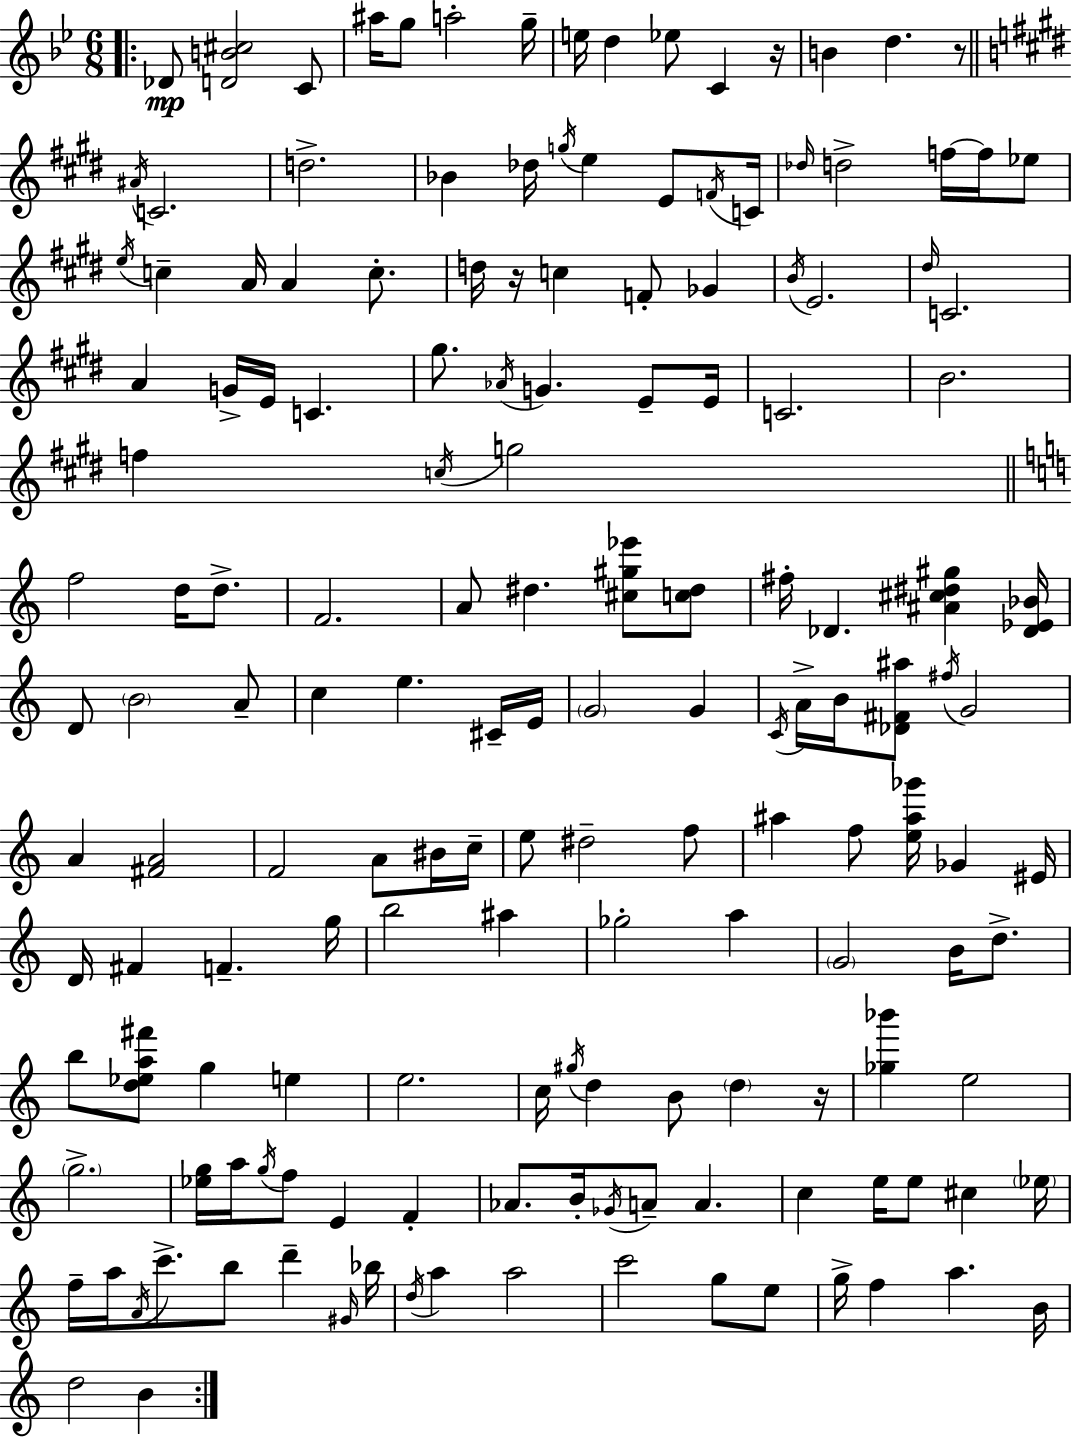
X:1
T:
M:6/8
L:1/8
K:Bb
|: !mp!_D [=D=B^c]4 =C | ^a/2 g .=a4 !tenuto!g/2 | =e/2 d2 _e C2 z/2 | =B2 d3 z ||
K:E
{/^A/2} =C6 | !accent!=d6 | _B2 _d/2 {/=g/2} e2 E {/=F/2} =C/2 | {_d/2} !accent!=d4 =f/2- =f/2 _e |
{/e/2} !tenuto!=c2 A/2 A2 .=c3/2 | =d/2 z/2 =c2 .=F _G2 | {/B/2} E6 | {d/2} =C6 |
A2 !accent!=G/2 E/2 =C3 | g3/2 {/_A/2} =G3 !tenuto!E E/2 | =C6 | B6 |
=f2 {/=c/2} =g4 ||
K:Am
f4 d/2 !accent!d3/2 | F6 | A ^d3 [^c^g_e'] [=c^d] | .^f/2 _D3 [^A^c^d^g]2 [_D_E_B]/2 |
D B4 !tenuto!A | c2 e3 !tenuto!^C/2 E/2 | G4 G2 | {/C/2} !accent!A/2 B/2 [_D^F^a] {/^f/2} G4 |
A2 [^FA]4 | F4 A ^B/2 !tenuto!c/2 | e !tenuto!^d4 f | ^a2 f [e^a_g']/2 _G2 ^E/2 |
D/2 ^F2 !tenuto!=F3 g/2 | b4 ^a2 | ._g4 a2 | G4 B/2 !accent!d3/2 |
b [d_ea^f'] g2 =e2 | e6 | c/2 {/^g/2} d2 B d2 z/2 | [_g_b']2 e4 |
!accent!g6 | [_eg]/2 a/2 {/g/2} f =E2 .F2 | _A3/2 .B/2 {/_G/2} !tenuto!=A =A3 | c2 e/2 e ^c2 _e/2 |
!tenuto!f/2 a/2 {/A/2} !accent!c'3/2 b !tenuto!d'2 {^G/2} _b/2 | {/d/2} a2 a4 | c'4 g e | !accent!g/2 f2 a3 B/2 |
d4 B2 :|